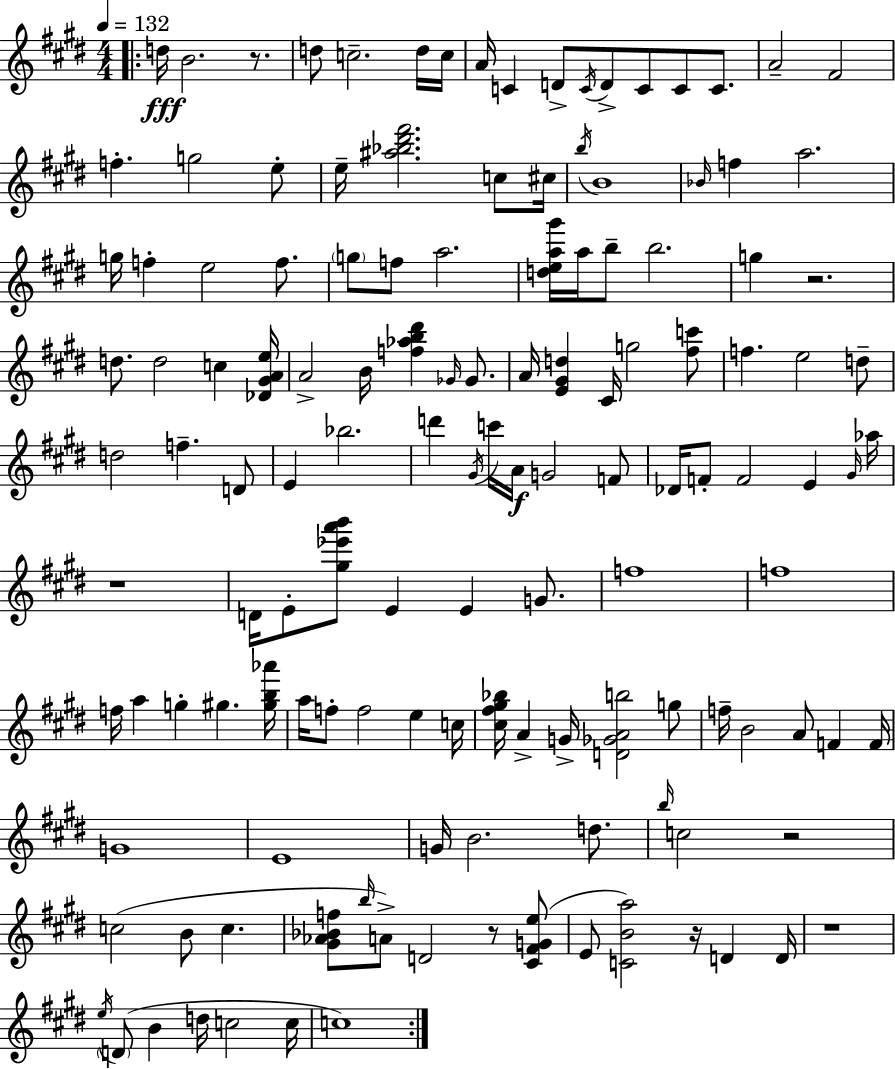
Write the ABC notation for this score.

X:1
T:
M:4/4
L:1/8
Q:1/4=132
K:E
|: !fff!=d/2 B6 z3/2 | =d !tenuto!=c6 =d/2 =c/2 | A/2 =C2 !accent!=D {/=C/2} !accent!=D =C =C =C3/2 | !tenuto!A4 F4 |
.=f3 =g4 .e | !tenuto!e/2 [^a_bd'f']6 =c ^c/2 | {/b/2} B8 | {_B/2} =f2 a6 |
=g/2 .=f2 e4 =f3/2 | =g =f a6 | [=deag']/2 a/2 !tenuto!b b6 | =g2 z6 |
=d3/2 =d4 =c2 [_DGAe]/2 | !accent!A4 B/2 [=f_abd']2 {_G/2} _G3/2 | A/2 [EG=d]2 C/2 =g4 [f=c'] | =f3 e4 !tenuto!=d |
=d4 !tenuto!=f3 =D | E2 _b6 | =d'2 {/G/2} =c'/2 !f!A/2 =G4 =F | _D/2 .=F =F4 E2 {G/2} _a/2 |
z8 | =D/2 .E [g_e'a'b'] =E2 =E2 =G3/2 | =f8 | =f8 |
=f/2 a2 .=g2 ^g3 [^gb_a']/2 | a/2 .=f =f4 e2 =c/2 | [cfg_b]/2 !accent!A2 !accent!=G/2 [=D_GA=b]4 =g | !tenuto!=f/2 B4 A =F2 =F/2 |
=G8 | E8 | =G/2 B6 =d3/2 | {b/2} =c4 z4 |
(=c4 B =c3 | [G_A_B=f] {=b/2} !accent!=A) =D4 z ([C^F=Ge] | E [=CBa]4) z/2 =D2 =D/2 | z8 |
{/e/2} (=D B2 =d/2 =c4 =c/2 | =c8) :|